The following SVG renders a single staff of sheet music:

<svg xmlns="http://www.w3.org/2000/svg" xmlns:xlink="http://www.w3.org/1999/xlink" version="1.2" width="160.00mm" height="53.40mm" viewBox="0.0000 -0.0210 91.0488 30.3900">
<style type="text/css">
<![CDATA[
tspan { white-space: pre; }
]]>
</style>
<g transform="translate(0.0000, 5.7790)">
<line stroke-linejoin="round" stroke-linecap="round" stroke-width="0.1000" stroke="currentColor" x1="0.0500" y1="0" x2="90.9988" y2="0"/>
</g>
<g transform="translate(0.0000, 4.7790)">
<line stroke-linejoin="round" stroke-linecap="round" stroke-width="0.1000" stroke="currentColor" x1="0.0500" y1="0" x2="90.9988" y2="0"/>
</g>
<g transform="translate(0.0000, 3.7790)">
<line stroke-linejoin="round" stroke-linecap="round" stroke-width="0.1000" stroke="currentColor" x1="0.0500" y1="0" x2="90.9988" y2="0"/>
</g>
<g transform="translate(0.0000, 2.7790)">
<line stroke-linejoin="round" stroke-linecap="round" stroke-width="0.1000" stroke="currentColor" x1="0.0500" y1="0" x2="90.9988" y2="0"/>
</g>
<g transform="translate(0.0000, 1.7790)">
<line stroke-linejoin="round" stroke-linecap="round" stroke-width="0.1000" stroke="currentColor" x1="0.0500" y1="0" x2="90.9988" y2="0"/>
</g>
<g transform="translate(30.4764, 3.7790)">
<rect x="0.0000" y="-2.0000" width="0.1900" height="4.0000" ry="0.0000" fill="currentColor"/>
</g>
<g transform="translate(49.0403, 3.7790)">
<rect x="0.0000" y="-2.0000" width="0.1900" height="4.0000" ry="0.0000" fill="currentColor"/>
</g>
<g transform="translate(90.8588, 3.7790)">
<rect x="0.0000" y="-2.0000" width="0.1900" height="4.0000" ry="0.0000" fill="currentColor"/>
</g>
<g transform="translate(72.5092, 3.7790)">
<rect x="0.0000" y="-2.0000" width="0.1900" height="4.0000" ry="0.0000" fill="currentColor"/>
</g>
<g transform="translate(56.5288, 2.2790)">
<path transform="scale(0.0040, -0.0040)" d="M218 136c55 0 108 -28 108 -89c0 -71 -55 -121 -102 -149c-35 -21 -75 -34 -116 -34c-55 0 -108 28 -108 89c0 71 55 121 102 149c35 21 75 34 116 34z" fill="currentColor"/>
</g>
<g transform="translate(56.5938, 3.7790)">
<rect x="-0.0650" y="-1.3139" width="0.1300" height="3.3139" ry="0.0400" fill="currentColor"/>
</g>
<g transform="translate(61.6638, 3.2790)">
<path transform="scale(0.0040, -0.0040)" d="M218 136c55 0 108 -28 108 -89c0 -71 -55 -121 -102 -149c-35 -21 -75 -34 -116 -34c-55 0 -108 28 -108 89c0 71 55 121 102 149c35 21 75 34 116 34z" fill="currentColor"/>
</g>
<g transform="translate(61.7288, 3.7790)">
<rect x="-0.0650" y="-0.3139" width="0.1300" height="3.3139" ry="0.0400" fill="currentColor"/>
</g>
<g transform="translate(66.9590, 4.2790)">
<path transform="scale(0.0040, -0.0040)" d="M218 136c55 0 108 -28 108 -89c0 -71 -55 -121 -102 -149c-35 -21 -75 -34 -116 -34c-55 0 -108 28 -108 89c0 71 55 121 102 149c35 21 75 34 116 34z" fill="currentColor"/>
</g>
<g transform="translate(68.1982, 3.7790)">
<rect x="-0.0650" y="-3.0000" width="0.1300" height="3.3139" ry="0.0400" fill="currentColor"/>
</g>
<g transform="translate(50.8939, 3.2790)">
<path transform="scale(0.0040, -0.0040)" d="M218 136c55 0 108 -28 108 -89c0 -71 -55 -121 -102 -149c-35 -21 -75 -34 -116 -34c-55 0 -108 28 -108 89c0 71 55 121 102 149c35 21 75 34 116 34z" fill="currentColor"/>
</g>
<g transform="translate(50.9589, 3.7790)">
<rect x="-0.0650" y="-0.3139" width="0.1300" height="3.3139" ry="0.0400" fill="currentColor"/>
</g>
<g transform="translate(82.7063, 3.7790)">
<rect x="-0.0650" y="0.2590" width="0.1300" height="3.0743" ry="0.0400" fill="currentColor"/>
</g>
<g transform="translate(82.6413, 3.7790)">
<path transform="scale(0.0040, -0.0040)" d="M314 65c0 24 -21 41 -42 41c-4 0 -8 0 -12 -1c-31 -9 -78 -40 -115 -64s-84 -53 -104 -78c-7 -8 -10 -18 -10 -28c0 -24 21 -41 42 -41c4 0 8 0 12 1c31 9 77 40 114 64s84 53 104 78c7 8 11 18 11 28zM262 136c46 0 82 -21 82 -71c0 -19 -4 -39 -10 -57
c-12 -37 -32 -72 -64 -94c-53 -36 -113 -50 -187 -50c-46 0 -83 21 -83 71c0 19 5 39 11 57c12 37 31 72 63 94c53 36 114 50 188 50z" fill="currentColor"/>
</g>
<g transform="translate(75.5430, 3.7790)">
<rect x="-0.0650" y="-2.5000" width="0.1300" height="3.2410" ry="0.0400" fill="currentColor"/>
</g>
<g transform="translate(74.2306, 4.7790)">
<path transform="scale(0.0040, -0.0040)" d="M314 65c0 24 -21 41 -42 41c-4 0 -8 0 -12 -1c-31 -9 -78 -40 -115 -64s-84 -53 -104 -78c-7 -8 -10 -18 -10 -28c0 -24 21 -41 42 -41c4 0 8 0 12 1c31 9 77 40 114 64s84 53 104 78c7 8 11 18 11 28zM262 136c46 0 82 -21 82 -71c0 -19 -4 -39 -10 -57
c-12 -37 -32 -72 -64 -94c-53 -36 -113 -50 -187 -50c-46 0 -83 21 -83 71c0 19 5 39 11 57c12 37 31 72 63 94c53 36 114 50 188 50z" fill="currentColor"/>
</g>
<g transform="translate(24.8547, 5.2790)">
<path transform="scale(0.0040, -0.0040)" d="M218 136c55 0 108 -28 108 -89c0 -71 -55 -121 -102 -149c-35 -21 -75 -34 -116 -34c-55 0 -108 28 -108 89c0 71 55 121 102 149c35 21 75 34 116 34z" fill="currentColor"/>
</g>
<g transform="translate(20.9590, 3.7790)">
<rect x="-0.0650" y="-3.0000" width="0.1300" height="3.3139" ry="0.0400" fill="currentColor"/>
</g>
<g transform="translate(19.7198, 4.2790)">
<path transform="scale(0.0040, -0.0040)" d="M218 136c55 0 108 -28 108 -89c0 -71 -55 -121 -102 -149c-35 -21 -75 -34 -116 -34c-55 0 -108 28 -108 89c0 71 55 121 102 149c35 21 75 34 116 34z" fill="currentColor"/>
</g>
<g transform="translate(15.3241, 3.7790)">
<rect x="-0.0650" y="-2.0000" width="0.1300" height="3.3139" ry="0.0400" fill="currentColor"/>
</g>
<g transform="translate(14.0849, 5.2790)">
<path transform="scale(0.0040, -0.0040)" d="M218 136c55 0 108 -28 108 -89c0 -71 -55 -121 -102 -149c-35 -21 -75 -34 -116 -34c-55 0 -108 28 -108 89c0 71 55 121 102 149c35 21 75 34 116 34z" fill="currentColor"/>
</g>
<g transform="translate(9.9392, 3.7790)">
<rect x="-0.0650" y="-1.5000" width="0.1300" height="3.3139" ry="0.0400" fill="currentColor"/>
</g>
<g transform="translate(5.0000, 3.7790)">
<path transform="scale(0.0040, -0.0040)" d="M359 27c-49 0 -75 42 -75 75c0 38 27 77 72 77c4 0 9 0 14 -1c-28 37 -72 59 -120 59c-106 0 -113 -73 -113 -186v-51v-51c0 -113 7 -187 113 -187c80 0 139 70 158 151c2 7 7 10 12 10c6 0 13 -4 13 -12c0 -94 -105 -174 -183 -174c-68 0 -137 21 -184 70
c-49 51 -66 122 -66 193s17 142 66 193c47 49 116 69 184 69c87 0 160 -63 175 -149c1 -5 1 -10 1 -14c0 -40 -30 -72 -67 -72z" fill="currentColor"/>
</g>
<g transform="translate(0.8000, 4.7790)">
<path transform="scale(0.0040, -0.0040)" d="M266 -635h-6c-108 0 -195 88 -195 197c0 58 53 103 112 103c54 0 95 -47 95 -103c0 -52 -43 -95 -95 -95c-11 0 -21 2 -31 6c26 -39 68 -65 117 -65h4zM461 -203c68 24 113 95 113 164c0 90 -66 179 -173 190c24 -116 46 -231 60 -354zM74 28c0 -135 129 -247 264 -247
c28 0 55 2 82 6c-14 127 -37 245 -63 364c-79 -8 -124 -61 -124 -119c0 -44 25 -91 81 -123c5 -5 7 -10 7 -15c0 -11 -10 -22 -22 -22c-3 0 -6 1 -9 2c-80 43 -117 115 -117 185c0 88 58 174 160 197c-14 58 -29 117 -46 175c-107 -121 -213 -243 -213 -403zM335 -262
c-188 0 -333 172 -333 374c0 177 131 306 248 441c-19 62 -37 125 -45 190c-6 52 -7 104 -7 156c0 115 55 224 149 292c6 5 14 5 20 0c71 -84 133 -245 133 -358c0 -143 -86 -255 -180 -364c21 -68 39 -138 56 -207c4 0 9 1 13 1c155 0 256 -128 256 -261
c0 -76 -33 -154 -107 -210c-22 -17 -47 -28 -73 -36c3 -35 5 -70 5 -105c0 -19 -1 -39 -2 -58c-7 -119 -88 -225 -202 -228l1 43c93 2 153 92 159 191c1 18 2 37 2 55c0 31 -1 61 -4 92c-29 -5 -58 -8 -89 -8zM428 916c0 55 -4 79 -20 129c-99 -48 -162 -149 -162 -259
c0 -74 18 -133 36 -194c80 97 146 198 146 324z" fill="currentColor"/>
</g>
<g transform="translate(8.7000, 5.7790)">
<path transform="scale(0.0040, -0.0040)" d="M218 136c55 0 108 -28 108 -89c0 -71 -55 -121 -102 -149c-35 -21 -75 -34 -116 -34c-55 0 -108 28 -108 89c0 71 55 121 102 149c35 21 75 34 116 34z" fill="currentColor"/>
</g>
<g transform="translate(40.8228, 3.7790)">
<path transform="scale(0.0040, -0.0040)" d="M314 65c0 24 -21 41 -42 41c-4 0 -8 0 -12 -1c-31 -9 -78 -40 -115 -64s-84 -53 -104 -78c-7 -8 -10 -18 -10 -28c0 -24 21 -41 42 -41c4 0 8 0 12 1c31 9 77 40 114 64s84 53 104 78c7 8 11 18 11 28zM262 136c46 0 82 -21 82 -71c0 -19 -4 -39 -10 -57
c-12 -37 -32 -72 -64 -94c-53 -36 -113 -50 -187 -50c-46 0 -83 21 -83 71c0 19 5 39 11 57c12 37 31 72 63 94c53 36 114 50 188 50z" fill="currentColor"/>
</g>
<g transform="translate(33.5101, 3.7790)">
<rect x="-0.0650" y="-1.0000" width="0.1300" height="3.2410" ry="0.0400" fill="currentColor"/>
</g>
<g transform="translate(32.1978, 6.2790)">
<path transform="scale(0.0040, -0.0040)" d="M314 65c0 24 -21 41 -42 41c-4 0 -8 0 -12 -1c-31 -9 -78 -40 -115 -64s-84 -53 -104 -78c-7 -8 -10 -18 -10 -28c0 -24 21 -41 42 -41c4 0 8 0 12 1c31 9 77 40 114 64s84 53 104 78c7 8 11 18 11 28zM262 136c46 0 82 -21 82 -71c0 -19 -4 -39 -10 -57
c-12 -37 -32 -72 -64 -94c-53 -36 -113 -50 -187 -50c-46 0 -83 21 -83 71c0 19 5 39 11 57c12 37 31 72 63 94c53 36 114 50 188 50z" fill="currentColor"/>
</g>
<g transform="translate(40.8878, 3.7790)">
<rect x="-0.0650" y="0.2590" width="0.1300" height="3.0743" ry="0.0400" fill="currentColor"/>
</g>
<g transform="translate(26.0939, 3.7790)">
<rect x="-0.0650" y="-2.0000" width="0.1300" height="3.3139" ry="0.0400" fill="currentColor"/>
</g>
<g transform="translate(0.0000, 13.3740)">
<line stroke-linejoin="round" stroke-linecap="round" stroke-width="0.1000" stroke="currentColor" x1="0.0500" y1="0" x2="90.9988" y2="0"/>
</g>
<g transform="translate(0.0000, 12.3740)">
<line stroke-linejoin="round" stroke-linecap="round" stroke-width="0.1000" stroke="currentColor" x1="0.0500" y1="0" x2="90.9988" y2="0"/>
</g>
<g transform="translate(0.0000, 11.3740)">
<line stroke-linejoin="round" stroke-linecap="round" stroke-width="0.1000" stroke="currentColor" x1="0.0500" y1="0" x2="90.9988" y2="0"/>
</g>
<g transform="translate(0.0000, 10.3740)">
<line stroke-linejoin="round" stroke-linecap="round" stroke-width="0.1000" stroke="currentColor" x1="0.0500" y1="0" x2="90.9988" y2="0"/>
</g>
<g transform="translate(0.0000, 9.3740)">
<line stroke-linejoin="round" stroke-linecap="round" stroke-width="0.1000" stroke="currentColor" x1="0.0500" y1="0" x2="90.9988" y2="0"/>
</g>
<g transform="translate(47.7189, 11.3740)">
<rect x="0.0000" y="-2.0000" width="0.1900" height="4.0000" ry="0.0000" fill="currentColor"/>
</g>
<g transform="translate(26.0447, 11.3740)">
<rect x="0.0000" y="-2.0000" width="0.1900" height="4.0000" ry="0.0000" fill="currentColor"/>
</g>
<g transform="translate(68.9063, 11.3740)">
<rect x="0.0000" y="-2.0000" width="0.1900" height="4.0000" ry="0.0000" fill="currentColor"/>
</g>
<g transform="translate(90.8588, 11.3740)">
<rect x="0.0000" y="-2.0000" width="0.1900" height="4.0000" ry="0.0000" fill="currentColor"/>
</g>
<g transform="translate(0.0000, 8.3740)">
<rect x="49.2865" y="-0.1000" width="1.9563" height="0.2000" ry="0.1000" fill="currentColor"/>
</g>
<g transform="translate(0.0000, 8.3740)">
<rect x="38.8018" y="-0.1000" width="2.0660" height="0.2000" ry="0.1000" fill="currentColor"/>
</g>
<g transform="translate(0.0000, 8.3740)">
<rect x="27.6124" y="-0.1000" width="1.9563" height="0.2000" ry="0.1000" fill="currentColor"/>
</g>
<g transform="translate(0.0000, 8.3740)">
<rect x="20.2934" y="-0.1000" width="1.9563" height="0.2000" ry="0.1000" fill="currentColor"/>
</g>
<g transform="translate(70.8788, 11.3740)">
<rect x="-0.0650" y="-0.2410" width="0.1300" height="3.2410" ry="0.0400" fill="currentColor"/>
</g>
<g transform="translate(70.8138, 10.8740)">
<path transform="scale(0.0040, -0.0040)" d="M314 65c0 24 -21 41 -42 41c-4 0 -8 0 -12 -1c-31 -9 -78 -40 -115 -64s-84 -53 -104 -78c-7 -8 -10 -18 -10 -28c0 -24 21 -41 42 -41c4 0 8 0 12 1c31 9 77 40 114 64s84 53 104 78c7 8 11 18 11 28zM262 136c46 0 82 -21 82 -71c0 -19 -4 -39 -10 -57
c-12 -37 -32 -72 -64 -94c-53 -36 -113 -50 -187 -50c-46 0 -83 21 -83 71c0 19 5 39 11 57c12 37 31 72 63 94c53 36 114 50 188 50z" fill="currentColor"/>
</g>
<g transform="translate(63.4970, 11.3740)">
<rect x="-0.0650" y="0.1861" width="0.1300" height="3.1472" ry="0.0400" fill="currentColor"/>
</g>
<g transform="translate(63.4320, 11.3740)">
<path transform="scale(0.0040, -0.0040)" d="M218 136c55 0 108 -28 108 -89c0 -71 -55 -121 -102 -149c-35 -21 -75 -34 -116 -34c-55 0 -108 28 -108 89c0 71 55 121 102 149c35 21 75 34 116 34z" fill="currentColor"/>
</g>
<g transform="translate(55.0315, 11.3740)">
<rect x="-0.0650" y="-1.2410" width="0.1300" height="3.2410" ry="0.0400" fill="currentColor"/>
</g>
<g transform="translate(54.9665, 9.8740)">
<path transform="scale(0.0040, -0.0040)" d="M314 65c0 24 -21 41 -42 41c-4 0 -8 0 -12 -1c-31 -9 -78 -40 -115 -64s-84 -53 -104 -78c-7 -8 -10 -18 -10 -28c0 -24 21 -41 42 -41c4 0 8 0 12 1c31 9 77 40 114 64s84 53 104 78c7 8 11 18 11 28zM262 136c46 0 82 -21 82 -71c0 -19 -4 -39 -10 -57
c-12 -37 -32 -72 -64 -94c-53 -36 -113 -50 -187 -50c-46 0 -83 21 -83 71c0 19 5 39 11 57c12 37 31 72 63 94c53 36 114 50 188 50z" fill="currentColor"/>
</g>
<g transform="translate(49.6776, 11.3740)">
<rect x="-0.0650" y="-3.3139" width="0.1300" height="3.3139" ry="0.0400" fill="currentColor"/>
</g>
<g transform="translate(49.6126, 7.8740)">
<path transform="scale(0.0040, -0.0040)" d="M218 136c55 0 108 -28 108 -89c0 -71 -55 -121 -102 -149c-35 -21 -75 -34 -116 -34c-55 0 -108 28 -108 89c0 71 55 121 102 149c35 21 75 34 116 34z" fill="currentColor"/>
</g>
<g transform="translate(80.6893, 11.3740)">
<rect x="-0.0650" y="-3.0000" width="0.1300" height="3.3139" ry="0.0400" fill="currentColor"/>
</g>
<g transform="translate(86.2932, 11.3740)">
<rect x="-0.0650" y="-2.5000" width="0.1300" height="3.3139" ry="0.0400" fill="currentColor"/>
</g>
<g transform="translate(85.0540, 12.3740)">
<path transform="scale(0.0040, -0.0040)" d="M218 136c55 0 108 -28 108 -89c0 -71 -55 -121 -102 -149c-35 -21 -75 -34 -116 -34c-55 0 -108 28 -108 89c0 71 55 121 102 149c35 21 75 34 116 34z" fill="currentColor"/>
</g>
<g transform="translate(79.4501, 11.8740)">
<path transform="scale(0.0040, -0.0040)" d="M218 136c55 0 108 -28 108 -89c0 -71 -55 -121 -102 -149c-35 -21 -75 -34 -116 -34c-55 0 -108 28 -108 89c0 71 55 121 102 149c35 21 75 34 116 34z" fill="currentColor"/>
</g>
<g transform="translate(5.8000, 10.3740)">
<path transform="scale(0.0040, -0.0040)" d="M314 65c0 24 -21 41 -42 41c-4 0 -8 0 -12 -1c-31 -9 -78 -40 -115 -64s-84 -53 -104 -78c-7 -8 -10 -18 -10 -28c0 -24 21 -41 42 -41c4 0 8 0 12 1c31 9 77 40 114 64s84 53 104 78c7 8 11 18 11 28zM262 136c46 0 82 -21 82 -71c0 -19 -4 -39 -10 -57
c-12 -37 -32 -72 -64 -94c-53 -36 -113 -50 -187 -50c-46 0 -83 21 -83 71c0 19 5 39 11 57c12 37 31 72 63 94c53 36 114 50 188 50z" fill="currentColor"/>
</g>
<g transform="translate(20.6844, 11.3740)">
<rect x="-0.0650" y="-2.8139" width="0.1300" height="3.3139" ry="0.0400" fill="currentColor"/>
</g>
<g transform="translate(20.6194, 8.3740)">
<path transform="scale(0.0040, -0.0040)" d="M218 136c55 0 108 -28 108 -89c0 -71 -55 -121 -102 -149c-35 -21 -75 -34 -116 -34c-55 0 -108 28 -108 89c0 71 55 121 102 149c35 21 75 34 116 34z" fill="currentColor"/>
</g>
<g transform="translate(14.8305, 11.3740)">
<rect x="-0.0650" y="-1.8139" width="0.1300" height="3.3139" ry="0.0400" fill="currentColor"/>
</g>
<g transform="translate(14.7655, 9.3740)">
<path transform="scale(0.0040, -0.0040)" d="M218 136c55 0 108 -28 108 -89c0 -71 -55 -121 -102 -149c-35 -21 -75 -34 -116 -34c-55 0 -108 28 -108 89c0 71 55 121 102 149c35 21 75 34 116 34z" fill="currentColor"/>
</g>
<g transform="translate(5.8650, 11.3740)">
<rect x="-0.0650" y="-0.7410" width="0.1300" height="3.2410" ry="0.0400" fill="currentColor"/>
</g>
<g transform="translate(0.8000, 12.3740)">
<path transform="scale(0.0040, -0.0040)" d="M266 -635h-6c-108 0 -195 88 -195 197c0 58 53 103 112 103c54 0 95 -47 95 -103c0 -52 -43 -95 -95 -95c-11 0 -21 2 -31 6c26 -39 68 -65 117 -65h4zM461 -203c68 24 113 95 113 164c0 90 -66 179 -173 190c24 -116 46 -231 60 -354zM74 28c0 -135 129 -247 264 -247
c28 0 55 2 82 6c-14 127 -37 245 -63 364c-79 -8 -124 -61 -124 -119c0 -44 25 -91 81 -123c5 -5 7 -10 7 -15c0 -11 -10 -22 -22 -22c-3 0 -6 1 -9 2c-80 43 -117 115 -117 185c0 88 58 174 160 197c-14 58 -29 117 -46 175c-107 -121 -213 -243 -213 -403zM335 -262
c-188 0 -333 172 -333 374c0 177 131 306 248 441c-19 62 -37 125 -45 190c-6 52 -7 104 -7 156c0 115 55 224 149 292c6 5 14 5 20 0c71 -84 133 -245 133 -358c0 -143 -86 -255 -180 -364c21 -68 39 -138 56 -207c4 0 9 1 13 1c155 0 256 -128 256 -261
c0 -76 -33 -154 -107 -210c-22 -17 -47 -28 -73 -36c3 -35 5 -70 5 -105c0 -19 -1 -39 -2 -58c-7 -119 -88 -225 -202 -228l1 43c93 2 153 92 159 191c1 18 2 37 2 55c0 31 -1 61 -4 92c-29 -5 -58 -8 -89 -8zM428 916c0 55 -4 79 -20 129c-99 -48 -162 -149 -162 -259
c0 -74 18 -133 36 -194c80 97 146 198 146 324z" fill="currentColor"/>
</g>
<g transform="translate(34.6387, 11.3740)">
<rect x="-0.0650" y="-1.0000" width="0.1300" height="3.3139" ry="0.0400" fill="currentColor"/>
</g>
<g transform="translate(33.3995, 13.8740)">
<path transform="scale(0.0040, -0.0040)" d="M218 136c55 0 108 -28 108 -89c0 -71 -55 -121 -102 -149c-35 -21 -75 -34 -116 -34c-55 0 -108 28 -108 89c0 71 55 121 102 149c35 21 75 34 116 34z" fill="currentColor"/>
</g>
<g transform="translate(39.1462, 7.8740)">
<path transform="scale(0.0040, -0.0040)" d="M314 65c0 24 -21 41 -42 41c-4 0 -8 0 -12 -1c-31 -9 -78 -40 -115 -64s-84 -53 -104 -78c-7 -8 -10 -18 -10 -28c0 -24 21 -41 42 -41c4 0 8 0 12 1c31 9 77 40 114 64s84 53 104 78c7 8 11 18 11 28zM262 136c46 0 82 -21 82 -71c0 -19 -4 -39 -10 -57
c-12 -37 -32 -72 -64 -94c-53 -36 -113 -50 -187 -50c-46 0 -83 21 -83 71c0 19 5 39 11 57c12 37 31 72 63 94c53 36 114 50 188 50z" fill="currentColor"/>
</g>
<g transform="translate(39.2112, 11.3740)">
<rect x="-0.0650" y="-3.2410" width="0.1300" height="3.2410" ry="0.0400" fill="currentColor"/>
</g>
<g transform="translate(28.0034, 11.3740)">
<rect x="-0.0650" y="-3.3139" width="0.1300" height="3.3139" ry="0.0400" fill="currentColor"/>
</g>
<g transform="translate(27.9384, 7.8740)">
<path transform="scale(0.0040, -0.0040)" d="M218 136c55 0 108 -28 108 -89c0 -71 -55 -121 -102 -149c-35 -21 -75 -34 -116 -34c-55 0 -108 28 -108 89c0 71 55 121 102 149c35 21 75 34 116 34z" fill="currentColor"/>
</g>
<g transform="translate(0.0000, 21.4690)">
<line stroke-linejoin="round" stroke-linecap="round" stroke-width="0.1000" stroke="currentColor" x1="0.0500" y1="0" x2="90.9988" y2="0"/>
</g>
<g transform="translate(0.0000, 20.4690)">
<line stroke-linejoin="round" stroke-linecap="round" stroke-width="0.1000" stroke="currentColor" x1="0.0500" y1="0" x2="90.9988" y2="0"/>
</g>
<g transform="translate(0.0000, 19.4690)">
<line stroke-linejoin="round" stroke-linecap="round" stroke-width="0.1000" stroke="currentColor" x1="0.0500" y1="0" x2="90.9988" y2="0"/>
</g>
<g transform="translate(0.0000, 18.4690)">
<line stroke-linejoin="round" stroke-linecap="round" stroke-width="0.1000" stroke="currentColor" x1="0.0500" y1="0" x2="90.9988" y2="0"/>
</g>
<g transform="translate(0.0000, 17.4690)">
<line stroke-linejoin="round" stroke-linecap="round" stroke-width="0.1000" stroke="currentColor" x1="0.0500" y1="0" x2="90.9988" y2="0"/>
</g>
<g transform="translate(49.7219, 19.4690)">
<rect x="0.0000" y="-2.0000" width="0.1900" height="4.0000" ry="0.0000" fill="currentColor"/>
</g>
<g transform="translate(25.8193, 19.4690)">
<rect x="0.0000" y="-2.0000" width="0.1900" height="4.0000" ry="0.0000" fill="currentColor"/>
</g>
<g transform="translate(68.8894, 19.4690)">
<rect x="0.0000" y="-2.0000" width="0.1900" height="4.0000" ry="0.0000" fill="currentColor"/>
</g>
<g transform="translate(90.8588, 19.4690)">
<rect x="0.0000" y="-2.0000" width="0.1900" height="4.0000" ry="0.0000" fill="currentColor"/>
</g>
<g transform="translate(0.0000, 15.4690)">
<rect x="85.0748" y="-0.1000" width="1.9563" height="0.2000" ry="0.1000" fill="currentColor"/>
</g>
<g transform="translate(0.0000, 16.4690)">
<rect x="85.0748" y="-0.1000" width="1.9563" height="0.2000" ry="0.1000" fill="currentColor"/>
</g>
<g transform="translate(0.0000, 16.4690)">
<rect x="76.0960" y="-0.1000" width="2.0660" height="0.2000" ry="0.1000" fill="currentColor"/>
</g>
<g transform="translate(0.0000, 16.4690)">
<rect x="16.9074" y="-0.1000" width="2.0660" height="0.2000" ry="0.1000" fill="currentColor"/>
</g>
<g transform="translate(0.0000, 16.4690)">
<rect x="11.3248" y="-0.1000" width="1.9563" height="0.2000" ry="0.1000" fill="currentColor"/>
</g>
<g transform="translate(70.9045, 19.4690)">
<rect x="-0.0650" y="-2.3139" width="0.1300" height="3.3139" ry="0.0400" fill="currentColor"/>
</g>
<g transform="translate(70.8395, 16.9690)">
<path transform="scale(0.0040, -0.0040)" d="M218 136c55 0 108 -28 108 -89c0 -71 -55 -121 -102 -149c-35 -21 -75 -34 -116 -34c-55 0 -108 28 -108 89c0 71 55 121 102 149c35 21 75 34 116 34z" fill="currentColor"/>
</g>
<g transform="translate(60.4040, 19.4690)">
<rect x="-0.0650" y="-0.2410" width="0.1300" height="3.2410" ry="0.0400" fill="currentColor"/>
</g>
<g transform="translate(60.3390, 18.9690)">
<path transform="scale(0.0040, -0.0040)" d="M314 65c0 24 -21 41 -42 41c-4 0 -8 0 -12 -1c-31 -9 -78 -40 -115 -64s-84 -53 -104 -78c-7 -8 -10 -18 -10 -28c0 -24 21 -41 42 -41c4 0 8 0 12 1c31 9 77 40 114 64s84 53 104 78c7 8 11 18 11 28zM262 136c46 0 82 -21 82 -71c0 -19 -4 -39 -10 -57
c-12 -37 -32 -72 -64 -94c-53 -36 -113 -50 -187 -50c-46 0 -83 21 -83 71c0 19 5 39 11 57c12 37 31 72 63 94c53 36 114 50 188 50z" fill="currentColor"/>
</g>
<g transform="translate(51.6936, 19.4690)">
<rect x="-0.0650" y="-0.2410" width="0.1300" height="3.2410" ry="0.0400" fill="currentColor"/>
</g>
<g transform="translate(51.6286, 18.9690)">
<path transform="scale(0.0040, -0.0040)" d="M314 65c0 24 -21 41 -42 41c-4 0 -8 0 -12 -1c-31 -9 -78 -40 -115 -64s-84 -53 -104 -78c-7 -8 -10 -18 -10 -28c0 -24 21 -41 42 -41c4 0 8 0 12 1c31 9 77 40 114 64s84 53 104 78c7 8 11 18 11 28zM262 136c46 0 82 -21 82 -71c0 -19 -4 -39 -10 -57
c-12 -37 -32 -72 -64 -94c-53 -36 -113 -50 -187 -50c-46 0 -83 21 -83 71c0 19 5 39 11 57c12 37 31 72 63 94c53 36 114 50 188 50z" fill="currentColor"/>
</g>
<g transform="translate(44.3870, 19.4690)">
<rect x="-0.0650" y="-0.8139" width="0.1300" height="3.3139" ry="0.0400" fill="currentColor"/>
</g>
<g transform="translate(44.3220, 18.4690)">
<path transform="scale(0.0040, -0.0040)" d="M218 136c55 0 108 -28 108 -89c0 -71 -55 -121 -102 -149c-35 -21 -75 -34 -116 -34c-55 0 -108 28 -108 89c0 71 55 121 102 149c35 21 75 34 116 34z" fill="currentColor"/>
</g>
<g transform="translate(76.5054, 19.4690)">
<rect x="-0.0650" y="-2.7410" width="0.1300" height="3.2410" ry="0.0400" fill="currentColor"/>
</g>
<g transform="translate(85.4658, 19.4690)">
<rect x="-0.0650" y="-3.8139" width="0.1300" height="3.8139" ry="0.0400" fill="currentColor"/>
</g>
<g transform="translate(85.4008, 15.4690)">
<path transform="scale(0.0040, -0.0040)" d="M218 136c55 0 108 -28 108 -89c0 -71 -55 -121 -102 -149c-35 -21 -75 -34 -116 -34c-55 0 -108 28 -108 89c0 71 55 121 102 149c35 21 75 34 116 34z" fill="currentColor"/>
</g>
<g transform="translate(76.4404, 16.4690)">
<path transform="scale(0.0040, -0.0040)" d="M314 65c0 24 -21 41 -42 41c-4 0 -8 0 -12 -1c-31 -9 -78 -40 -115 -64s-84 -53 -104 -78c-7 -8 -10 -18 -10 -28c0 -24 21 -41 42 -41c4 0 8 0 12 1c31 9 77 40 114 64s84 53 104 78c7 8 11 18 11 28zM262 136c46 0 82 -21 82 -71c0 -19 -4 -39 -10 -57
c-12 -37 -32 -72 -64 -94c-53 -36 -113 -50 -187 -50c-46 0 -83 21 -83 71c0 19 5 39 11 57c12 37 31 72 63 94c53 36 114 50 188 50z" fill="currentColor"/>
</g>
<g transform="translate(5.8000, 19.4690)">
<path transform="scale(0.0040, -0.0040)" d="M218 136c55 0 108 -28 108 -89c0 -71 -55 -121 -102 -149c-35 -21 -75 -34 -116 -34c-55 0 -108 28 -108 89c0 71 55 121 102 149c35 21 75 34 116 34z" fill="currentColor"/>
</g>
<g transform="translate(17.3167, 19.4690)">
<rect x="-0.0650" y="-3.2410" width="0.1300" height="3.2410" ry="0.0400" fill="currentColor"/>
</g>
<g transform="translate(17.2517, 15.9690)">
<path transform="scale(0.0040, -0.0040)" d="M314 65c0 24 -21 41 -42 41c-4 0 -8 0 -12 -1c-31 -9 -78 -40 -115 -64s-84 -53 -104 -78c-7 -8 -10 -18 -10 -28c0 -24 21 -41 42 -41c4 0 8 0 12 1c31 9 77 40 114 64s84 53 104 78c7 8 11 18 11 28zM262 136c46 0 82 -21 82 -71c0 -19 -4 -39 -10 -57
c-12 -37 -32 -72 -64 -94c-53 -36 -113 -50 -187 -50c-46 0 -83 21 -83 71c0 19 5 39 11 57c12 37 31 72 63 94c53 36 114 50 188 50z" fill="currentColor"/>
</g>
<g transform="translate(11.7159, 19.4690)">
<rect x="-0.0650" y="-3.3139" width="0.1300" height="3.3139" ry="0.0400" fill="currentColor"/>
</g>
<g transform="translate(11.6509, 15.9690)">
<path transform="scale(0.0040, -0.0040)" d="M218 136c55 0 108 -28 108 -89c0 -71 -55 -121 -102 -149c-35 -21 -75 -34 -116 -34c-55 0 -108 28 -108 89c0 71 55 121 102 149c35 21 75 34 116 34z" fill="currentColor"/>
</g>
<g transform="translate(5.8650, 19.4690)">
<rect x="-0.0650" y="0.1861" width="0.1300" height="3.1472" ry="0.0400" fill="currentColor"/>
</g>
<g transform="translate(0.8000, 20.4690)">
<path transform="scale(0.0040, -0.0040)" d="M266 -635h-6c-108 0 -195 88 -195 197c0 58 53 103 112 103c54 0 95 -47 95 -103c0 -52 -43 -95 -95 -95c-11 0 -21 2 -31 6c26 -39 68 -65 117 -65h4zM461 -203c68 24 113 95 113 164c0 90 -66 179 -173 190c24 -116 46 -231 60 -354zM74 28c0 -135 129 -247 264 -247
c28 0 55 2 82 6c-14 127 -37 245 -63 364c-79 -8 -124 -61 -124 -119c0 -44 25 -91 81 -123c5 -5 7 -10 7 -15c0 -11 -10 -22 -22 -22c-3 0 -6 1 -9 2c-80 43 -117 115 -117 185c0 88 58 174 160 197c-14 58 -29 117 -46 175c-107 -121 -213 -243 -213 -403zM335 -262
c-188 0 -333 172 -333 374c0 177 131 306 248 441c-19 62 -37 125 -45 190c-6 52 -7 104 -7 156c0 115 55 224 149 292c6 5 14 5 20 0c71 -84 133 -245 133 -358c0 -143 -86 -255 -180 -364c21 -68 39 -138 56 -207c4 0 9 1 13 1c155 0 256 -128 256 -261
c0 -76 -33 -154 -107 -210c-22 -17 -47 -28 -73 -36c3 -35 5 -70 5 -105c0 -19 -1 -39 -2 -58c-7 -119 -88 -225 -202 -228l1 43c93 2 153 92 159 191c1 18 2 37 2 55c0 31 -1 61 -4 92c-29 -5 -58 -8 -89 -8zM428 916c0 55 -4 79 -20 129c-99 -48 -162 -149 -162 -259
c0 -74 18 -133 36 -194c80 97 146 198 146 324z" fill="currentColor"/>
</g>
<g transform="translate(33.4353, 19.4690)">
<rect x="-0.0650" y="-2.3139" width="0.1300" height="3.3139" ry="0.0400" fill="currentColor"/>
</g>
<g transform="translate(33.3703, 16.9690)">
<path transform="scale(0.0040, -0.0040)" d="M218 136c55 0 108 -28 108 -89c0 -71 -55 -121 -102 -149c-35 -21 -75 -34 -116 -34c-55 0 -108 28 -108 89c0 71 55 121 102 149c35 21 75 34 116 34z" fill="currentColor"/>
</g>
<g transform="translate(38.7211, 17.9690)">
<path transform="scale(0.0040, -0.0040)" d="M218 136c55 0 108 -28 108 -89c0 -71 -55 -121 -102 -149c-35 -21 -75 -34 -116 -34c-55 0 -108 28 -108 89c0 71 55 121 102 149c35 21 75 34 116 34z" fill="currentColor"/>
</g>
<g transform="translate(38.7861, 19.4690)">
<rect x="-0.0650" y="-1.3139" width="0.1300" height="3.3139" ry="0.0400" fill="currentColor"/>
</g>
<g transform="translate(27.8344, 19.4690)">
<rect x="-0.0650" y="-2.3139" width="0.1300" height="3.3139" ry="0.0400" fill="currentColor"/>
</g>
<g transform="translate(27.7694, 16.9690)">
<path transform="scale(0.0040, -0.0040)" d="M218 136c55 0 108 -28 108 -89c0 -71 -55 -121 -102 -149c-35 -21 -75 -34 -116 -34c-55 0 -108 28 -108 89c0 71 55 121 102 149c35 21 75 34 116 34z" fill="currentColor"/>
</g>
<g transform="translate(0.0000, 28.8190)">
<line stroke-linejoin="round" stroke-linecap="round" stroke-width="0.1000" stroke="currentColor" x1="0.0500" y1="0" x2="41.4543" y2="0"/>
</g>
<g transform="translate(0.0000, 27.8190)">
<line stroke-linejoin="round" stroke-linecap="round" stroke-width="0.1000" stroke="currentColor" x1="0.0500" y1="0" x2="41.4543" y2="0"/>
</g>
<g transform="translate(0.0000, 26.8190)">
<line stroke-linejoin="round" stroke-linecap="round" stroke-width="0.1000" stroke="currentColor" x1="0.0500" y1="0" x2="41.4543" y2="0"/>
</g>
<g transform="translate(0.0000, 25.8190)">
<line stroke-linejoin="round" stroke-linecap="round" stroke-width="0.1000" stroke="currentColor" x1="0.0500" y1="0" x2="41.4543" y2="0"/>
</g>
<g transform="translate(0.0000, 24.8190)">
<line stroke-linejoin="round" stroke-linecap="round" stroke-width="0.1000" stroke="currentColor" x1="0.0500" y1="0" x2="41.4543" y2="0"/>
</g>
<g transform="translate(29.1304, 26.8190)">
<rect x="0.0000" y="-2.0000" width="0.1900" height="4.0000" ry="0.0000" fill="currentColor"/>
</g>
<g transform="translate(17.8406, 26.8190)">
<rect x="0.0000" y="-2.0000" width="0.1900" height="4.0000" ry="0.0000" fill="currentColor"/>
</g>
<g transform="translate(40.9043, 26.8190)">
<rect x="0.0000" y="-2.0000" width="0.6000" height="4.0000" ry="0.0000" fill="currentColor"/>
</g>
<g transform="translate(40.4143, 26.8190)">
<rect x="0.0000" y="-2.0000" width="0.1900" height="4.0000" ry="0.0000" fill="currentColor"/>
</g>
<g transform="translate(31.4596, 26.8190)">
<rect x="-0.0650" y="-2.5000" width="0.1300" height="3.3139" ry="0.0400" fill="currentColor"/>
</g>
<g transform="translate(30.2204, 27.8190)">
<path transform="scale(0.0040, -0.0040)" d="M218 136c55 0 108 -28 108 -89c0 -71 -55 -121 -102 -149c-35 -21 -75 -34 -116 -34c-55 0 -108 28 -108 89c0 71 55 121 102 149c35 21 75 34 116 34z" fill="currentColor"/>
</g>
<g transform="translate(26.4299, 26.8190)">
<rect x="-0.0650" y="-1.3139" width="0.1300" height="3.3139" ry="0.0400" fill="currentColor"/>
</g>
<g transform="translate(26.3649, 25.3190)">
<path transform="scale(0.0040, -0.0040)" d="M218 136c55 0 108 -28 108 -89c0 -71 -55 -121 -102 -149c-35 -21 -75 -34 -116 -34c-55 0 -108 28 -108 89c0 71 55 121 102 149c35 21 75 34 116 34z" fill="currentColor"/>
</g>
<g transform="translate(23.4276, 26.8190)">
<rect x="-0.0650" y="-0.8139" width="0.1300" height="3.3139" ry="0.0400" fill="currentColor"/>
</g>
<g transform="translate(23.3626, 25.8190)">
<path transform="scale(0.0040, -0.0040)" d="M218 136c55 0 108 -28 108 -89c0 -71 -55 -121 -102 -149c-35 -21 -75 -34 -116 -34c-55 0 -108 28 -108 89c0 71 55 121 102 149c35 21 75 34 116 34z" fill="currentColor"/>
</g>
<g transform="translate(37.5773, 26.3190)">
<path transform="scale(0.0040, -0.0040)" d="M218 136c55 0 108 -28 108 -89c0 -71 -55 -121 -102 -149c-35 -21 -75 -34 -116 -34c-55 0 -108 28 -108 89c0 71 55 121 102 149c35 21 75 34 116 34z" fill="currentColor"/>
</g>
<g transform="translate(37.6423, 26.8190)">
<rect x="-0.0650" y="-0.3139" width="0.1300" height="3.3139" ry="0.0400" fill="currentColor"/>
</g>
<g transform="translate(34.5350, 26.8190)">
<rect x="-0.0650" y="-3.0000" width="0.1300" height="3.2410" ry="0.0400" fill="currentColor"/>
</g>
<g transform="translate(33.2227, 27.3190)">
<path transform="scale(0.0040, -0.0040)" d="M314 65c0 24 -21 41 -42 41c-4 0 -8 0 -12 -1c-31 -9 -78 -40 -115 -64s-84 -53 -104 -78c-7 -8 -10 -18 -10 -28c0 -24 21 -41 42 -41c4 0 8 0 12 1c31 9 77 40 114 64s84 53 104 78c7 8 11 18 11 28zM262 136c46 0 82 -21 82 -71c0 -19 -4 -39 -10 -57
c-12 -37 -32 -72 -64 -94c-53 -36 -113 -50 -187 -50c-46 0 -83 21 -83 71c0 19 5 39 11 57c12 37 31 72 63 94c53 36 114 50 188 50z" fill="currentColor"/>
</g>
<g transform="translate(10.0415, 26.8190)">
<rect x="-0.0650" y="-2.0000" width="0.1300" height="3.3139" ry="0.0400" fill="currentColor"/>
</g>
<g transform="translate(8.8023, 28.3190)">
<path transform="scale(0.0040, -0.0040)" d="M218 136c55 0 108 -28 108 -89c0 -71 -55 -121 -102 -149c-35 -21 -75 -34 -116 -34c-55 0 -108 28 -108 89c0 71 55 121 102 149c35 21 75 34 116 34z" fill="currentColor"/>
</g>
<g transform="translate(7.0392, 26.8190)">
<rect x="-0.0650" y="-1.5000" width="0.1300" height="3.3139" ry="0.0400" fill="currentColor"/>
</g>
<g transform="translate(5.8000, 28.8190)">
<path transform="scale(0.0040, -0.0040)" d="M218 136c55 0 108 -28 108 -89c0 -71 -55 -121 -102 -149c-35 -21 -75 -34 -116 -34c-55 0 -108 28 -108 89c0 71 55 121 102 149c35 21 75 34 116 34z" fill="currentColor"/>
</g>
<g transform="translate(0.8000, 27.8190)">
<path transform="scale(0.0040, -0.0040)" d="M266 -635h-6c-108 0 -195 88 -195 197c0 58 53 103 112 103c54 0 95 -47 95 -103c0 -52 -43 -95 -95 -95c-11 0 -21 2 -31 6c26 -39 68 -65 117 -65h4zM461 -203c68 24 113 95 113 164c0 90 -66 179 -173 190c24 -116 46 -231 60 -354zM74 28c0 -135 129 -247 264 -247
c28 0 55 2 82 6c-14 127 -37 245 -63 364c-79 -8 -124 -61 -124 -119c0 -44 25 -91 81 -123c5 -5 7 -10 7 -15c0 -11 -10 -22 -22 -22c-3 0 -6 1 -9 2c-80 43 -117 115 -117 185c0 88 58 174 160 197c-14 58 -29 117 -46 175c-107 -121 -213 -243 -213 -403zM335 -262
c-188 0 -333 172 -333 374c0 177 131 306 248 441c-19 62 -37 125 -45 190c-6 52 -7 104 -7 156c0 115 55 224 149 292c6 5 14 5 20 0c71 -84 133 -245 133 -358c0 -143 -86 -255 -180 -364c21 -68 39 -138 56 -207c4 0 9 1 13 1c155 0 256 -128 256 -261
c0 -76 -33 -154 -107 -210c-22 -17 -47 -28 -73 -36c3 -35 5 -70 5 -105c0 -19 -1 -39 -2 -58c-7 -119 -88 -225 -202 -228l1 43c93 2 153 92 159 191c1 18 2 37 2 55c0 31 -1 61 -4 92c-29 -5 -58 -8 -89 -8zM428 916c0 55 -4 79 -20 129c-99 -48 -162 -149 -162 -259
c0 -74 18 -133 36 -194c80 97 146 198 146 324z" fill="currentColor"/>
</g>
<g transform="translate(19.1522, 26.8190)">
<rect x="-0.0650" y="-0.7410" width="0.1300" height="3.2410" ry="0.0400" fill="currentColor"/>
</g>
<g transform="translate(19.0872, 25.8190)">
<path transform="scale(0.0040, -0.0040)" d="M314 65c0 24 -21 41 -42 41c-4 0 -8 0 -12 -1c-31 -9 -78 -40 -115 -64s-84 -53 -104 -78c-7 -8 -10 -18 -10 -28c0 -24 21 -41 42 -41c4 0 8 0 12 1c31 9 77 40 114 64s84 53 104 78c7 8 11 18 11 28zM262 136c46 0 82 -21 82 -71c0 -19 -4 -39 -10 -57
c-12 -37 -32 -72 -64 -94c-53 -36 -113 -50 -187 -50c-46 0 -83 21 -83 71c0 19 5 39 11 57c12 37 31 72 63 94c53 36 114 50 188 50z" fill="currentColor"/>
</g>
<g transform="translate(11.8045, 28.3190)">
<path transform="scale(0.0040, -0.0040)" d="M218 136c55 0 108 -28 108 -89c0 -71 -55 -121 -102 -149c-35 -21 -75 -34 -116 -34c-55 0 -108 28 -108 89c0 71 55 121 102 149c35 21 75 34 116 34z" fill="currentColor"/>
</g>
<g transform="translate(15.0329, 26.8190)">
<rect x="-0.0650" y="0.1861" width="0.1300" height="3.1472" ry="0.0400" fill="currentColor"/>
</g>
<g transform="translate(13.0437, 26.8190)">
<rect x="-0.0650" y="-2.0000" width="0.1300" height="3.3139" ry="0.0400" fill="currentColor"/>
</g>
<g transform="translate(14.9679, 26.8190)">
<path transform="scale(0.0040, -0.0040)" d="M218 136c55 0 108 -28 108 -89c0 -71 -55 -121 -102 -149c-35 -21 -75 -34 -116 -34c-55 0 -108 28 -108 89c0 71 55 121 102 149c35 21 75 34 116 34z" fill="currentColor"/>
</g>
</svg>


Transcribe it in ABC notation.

X:1
T:
M:C
L:1/8
K:C
E2 F2 A2 F2 | D4 B4 | c2 e2 c2 A2 | G4 B4 |
d4 f2 a2 | b2 D2 b4 | b2 e4 B2 | c4 A2 G2 |
B2 b2 b4 | g2 g2 e2 d2 | c4 c4 | g2 a4 c'2 |
E2 F2 F2 B2 | d4 d2 e2 | G2 A4 c2 |]